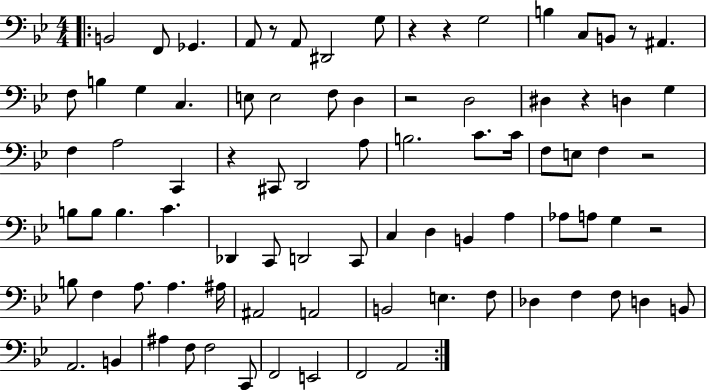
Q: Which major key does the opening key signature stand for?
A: Bb major